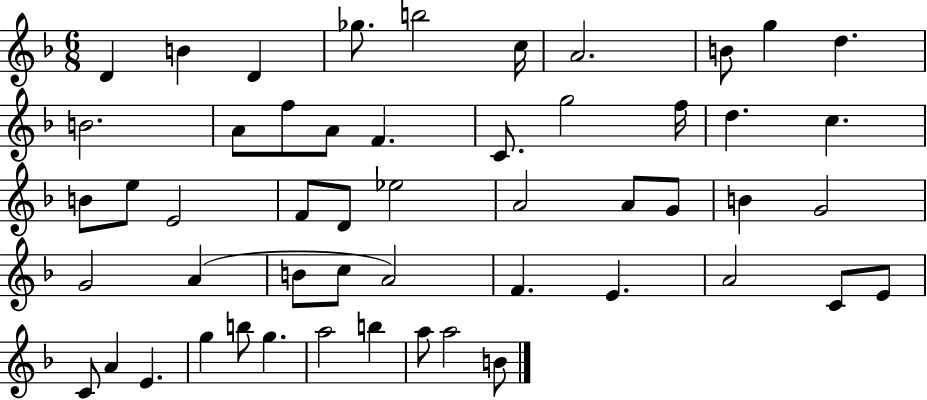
{
  \clef treble
  \numericTimeSignature
  \time 6/8
  \key f \major
  d'4 b'4 d'4 | ges''8. b''2 c''16 | a'2. | b'8 g''4 d''4. | \break b'2. | a'8 f''8 a'8 f'4. | c'8. g''2 f''16 | d''4. c''4. | \break b'8 e''8 e'2 | f'8 d'8 ees''2 | a'2 a'8 g'8 | b'4 g'2 | \break g'2 a'4( | b'8 c''8 a'2) | f'4. e'4. | a'2 c'8 e'8 | \break c'8 a'4 e'4. | g''4 b''8 g''4. | a''2 b''4 | a''8 a''2 b'8 | \break \bar "|."
}